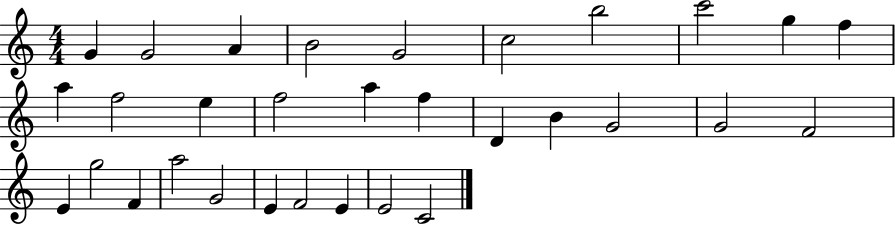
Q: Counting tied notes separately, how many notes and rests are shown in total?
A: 31